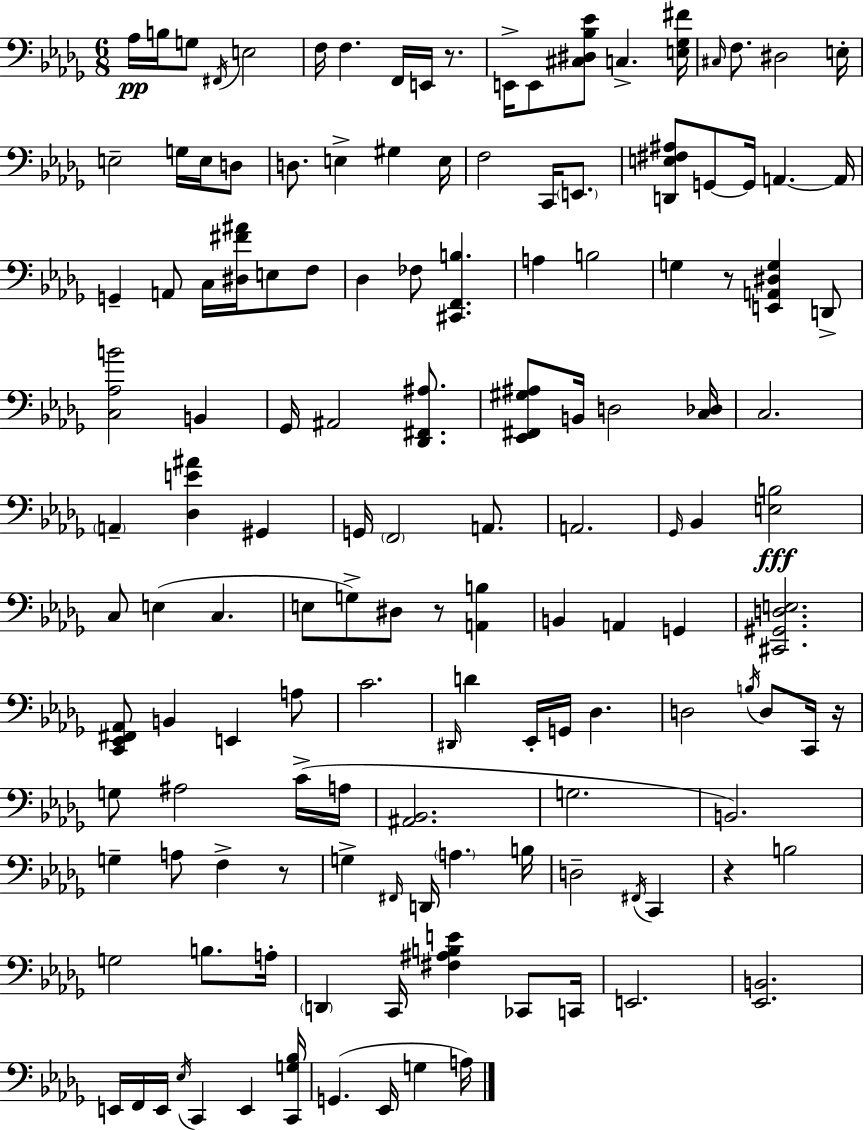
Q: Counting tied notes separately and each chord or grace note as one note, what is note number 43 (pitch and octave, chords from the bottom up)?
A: [C#2,F2,B3]